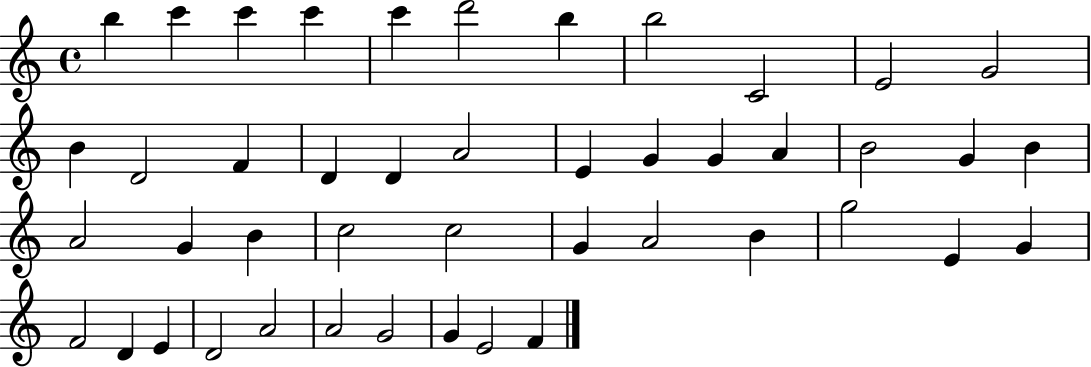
{
  \clef treble
  \time 4/4
  \defaultTimeSignature
  \key c \major
  b''4 c'''4 c'''4 c'''4 | c'''4 d'''2 b''4 | b''2 c'2 | e'2 g'2 | \break b'4 d'2 f'4 | d'4 d'4 a'2 | e'4 g'4 g'4 a'4 | b'2 g'4 b'4 | \break a'2 g'4 b'4 | c''2 c''2 | g'4 a'2 b'4 | g''2 e'4 g'4 | \break f'2 d'4 e'4 | d'2 a'2 | a'2 g'2 | g'4 e'2 f'4 | \break \bar "|."
}